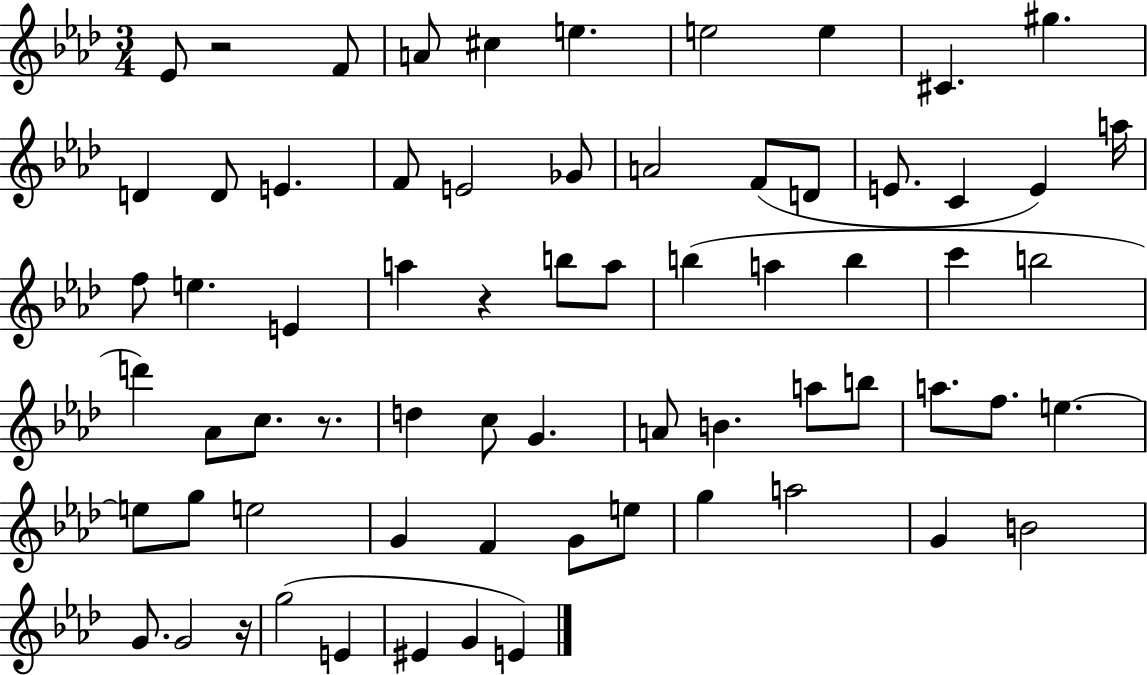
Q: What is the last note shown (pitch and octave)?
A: E4